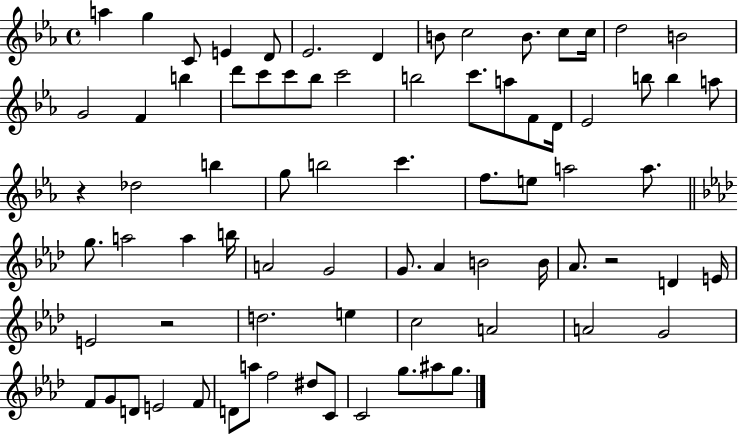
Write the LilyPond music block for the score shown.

{
  \clef treble
  \time 4/4
  \defaultTimeSignature
  \key ees \major
  a''4 g''4 c'8 e'4 d'8 | ees'2. d'4 | b'8 c''2 b'8. c''8 c''16 | d''2 b'2 | \break g'2 f'4 b''4 | d'''8 c'''8 c'''8 bes''8 c'''2 | b''2 c'''8. a''8 f'8 d'16 | ees'2 b''8 b''4 a''8 | \break r4 des''2 b''4 | g''8 b''2 c'''4. | f''8. e''8 a''2 a''8. | \bar "||" \break \key f \minor g''8. a''2 a''4 b''16 | a'2 g'2 | g'8. aes'4 b'2 b'16 | aes'8. r2 d'4 e'16 | \break e'2 r2 | d''2. e''4 | c''2 a'2 | a'2 g'2 | \break f'8 g'8 d'8 e'2 f'8 | d'8 a''8 f''2 dis''8 c'8 | c'2 g''8. ais''8 g''8. | \bar "|."
}